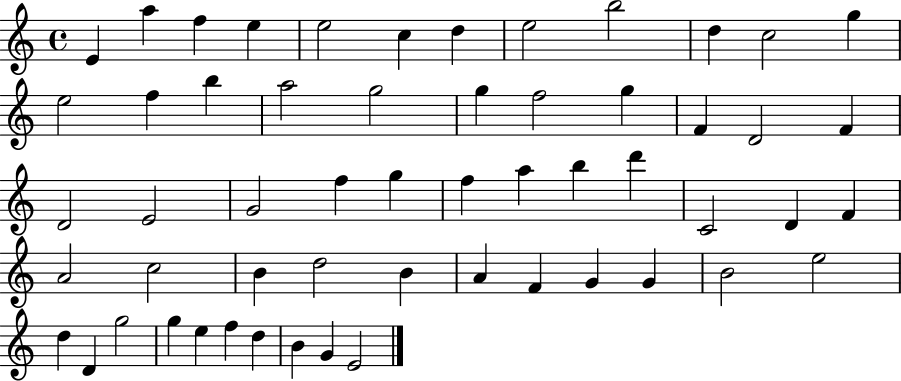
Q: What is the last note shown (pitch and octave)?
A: E4